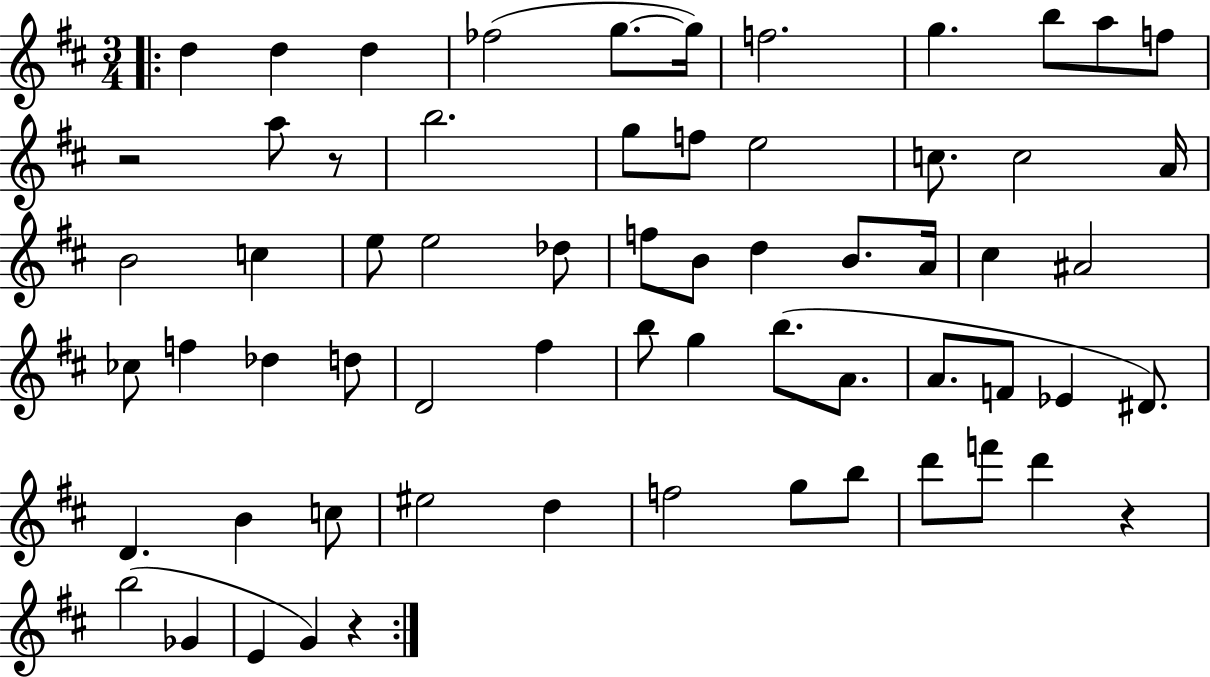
X:1
T:
M:3/4
L:1/8
K:D
|: d2 d2 d2 | (_f4 g3/2- g/2) | =f6 | g3 b a =f |
z4 a z | b6 | g =f e4 | =c3/2 =c4 A/2 |
B4 =c2 | e e4 _d | =f B d2 B3/2 A/2 | c2 ^A4 |
_c =f2 _d2 =d | D4 f2 | b g2 (b3/2 A3/2 | A3/2 =F _E2 ^D3/2) |
D3 B2 =c | ^e4 d2 | =f4 g b | d' =f' d'2 z2 |
(b4 _G2 | E2 G2) z2 :|